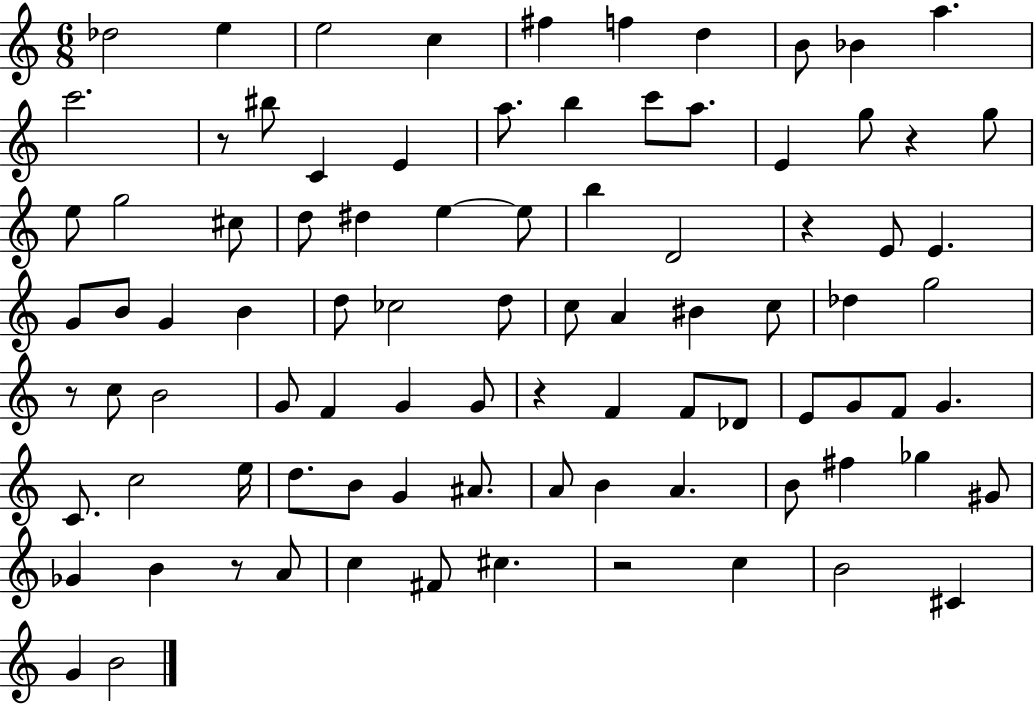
X:1
T:
M:6/8
L:1/8
K:C
_d4 e2 | e4 c2 | ^f2 =f2 d2 | B _B2 a3 |
c'6 | z ^b C2 E2 | a3/2 b2 c' a3/2 | E2 g z2 g |
e g4 ^c | d ^d2 e2- e | b2 D4 | z2 E E3 |
G B G2 B2 | d _c4 d | c A2 ^B2 c | _d2 g4 |
z c B4 | G F2 G2 G | z2 F2 F _D | E G F G3 |
C3/2 c4 e/2 | d3/2 B G2 ^A3/2 | A B2 A3 | B ^f2 _g2 ^G |
_G2 B2 z A | c2 ^F ^c3 | z4 c2 | B4 ^C2 |
G2 B4 |]